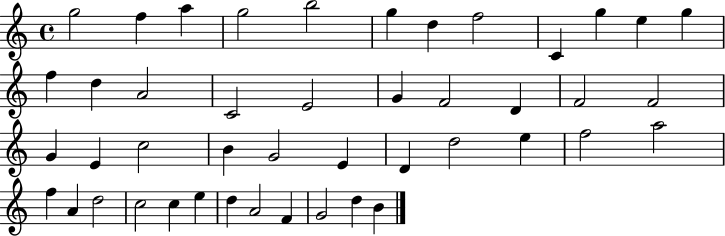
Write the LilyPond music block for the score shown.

{
  \clef treble
  \time 4/4
  \defaultTimeSignature
  \key c \major
  g''2 f''4 a''4 | g''2 b''2 | g''4 d''4 f''2 | c'4 g''4 e''4 g''4 | \break f''4 d''4 a'2 | c'2 e'2 | g'4 f'2 d'4 | f'2 f'2 | \break g'4 e'4 c''2 | b'4 g'2 e'4 | d'4 d''2 e''4 | f''2 a''2 | \break f''4 a'4 d''2 | c''2 c''4 e''4 | d''4 a'2 f'4 | g'2 d''4 b'4 | \break \bar "|."
}